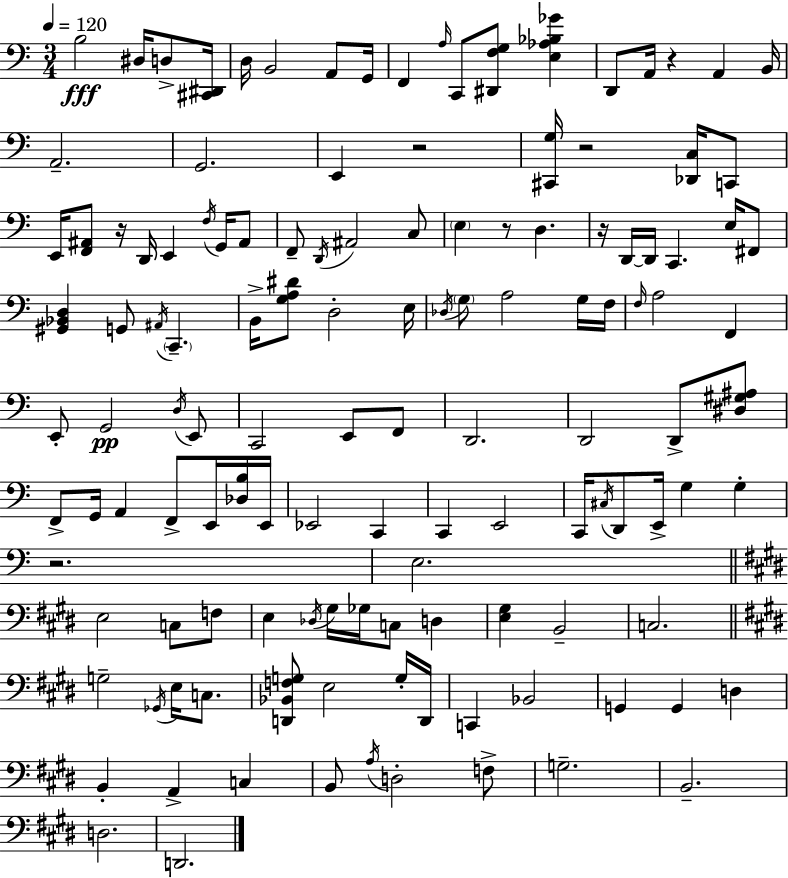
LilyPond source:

{
  \clef bass
  \numericTimeSignature
  \time 3/4
  \key c \major
  \tempo 4 = 120
  b2\fff dis16 d8-> <cis, dis,>16 | d16 b,2 a,8 g,16 | f,4 \grace { a16 } c,8 <dis, f g>8 <e aes bes ges'>4 | d,8 a,16 r4 a,4 b,16 | \break a,2.-- | g,2. | e,4 r2 | <cis, g>16 r2 <des, c>16 c,8 | \break e,16 <f, ais,>8 r16 d,16 e,4 \acciaccatura { f16 } g,16 ais,8 | f,8-- \acciaccatura { d,16 } ais,2 c8 | \parenthesize e4 r8 d4. | r16 d,16~ d,16 c,4. e16 fis,8 | \break <gis, bes, d>4 g,8 \acciaccatura { ais,16 } \parenthesize c,4.-- | b,16-> <g a dis'>8 d2-. e16 | \acciaccatura { des16 } \parenthesize g8 a2 g16 f16 | \grace { f16 } a2 f,4 | \break e,8-. g,2\pp \acciaccatura { d16 } e,8 | c,2 e,8 f,8 | d,2. | d,2 d,8-> <dis gis ais>8 | \break f,8-> g,16 a,4 f,8-> e,16 <des b>16 e,16 | ees,2 c,4 | c,4 e,2 | c,16 \acciaccatura { cis16 } d,8 e,16-> g4 g4-. | \break r2. | e2. | \bar "||" \break \key e \major e2 c8 f8 | e4 \acciaccatura { des16 } gis16 ges16 c8 d4 | <e gis>4 b,2-- | c2. | \break \bar "||" \break \key e \major g2-- \acciaccatura { ges,16 } e16 c8. | <d, bes, f g>8 e2 g16-. d,16 | c,4 bes,2 | g,4 g,4 d4 | \break b,4-. a,4-> c4 | b,8 \acciaccatura { a16 } d2-. f8-> | g2.-- | b,2.-- | \break d2. | d,2. | \bar "|."
}